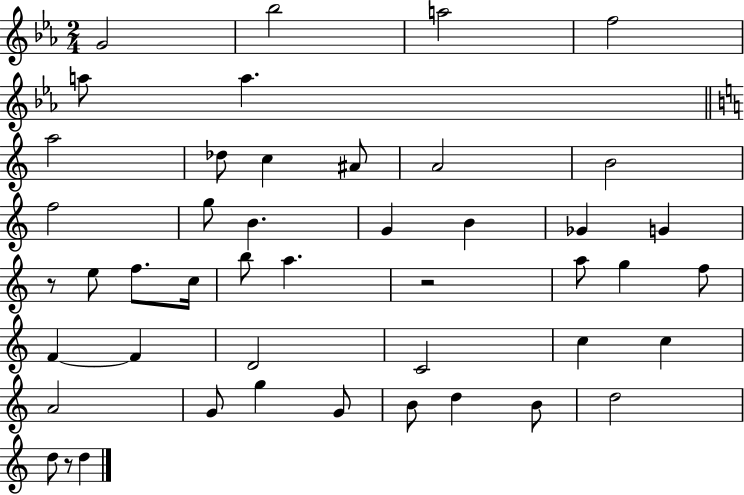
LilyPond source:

{
  \clef treble
  \numericTimeSignature
  \time 2/4
  \key ees \major
  g'2 | bes''2 | a''2 | f''2 | \break a''8 a''4. | \bar "||" \break \key c \major a''2 | des''8 c''4 ais'8 | a'2 | b'2 | \break f''2 | g''8 b'4. | g'4 b'4 | ges'4 g'4 | \break r8 e''8 f''8. c''16 | b''8 a''4. | r2 | a''8 g''4 f''8 | \break f'4~ f'4 | d'2 | c'2 | c''4 c''4 | \break a'2 | g'8 g''4 g'8 | b'8 d''4 b'8 | d''2 | \break d''8 r8 d''4 | \bar "|."
}